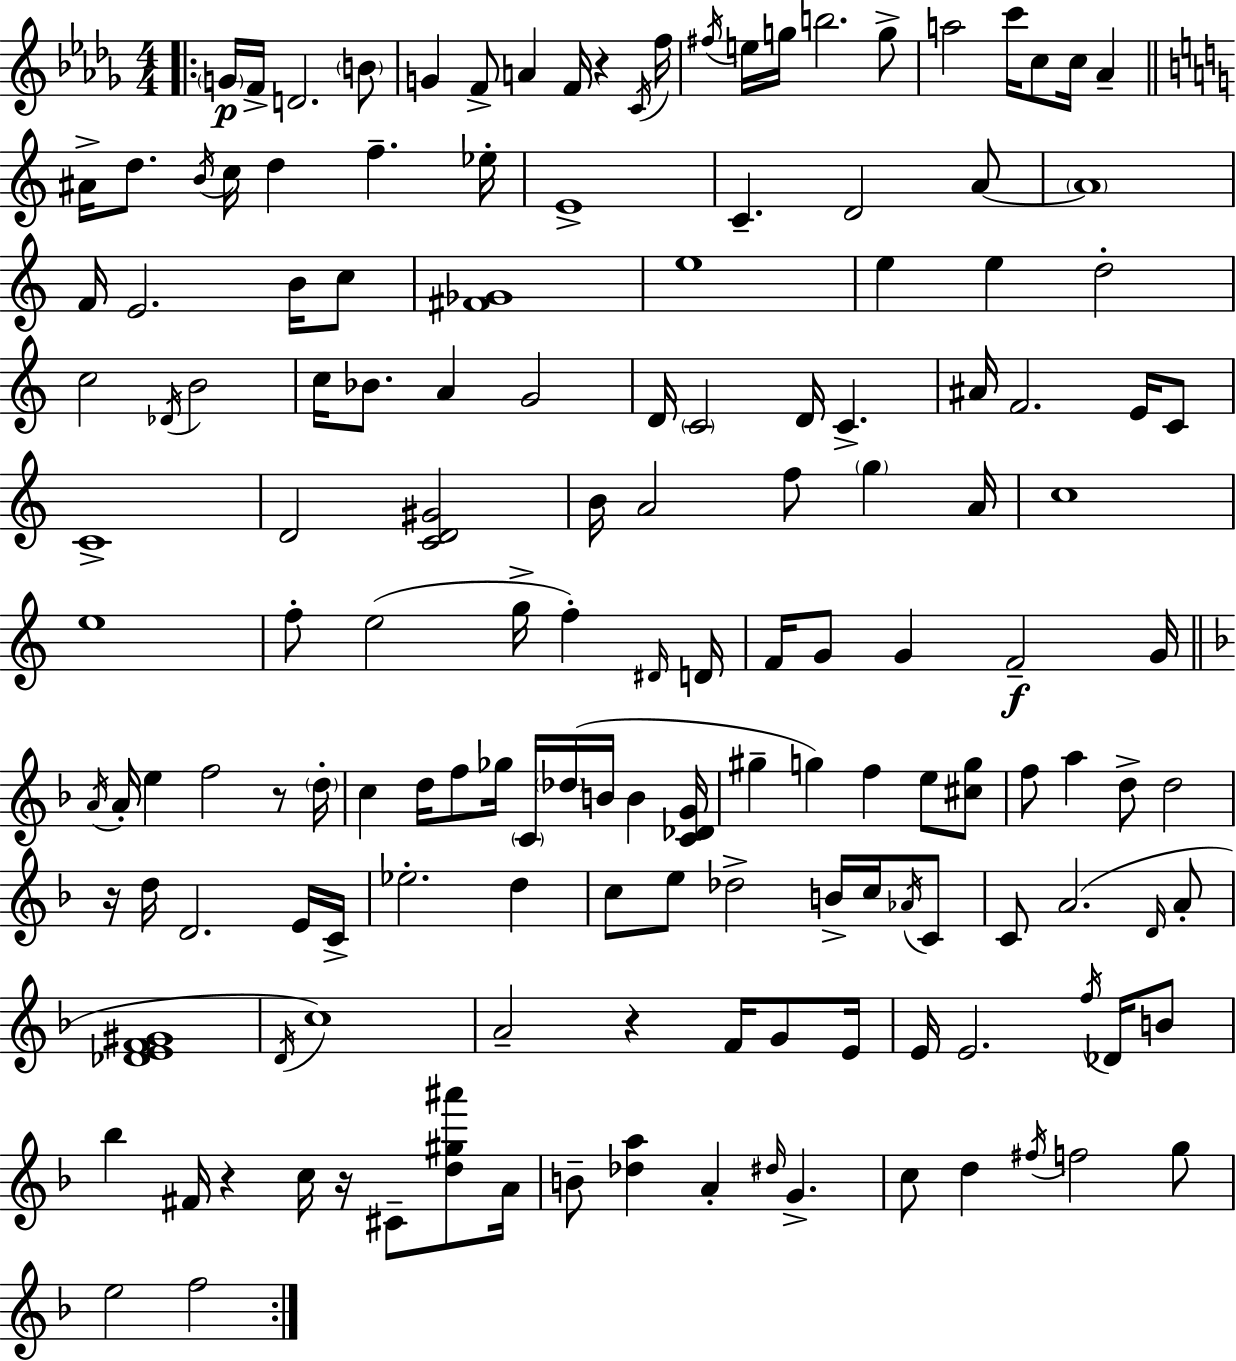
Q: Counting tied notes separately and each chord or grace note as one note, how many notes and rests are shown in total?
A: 153